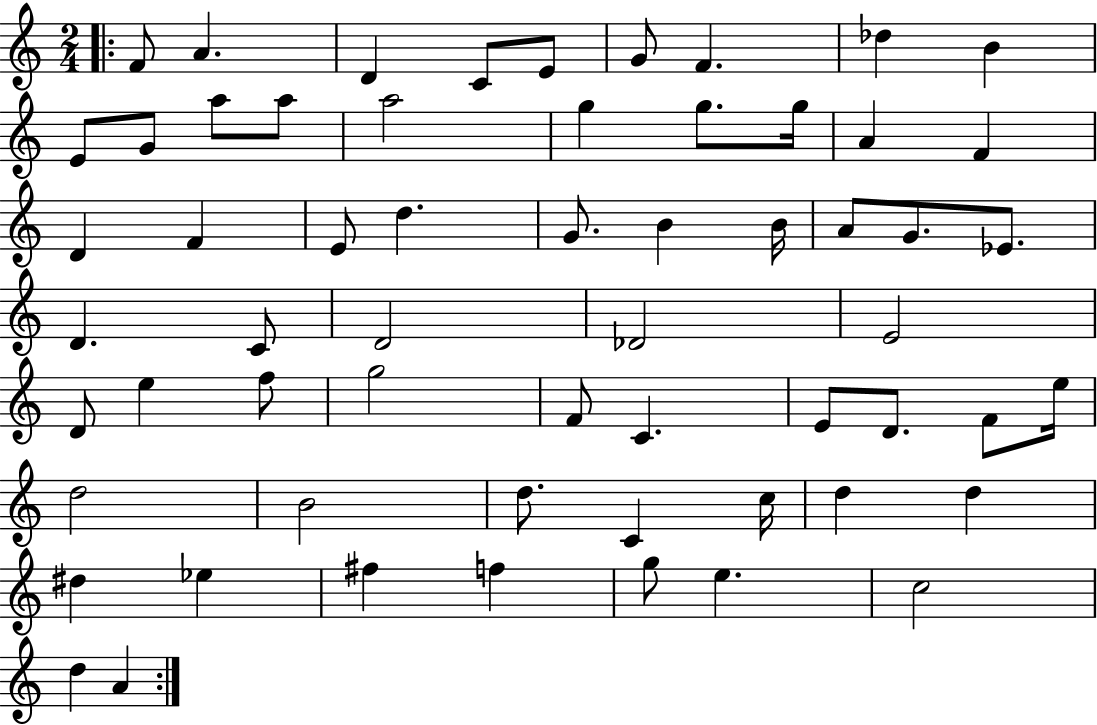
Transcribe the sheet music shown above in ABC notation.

X:1
T:
M:2/4
L:1/8
K:C
|: F A3 | D2 C E | G F3 | _d2 B2 |
E G a a | a4 | g2 g3/2 g/2 | A2 F2 |
D2 F2 | E d3 | G3/2 B2 B/2 | A G3/2 _E3/2 |
D3 C | D4 | _D4 | E4 |
D e2 f | g4 | F C3 | E D3/2 F e/2 |
d4 | B4 | d3/2 C2 c/2 | d2 d2 |
^d2 _e2 | ^f2 =f2 | g e3 | c4 |
d2 A2 :|